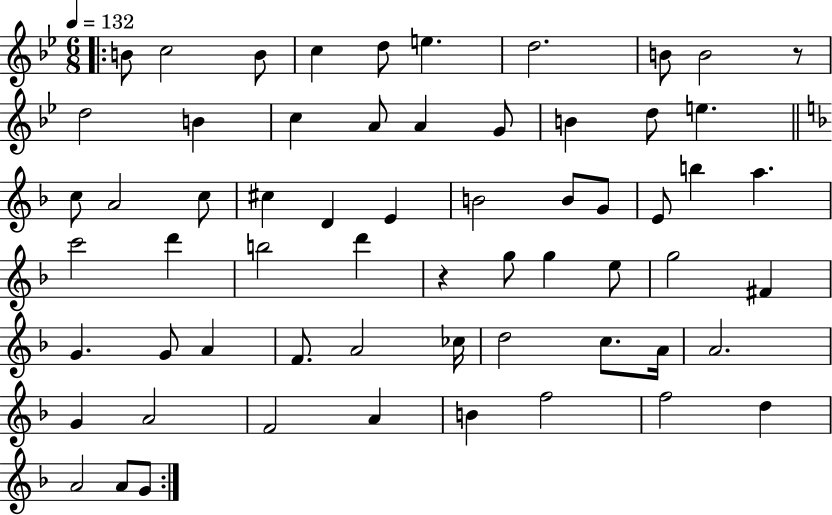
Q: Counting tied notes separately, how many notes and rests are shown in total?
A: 62